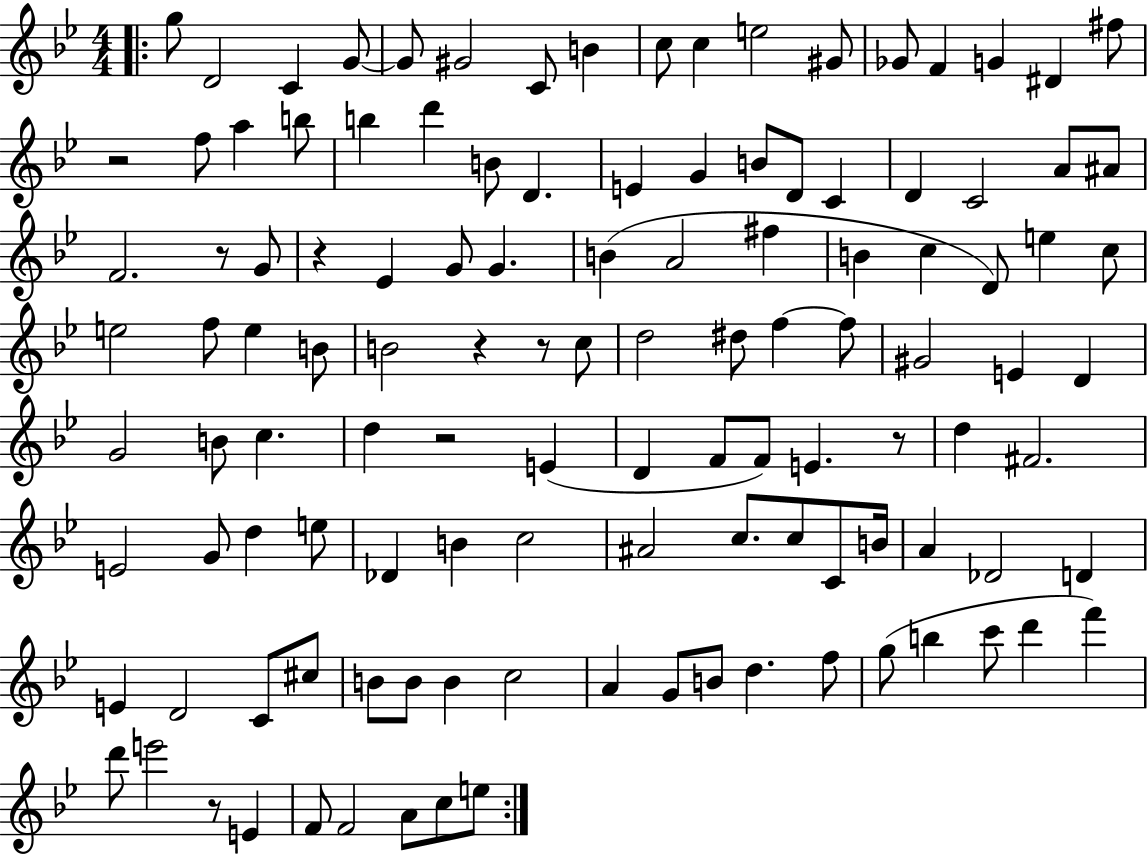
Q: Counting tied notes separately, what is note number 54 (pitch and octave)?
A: D#5